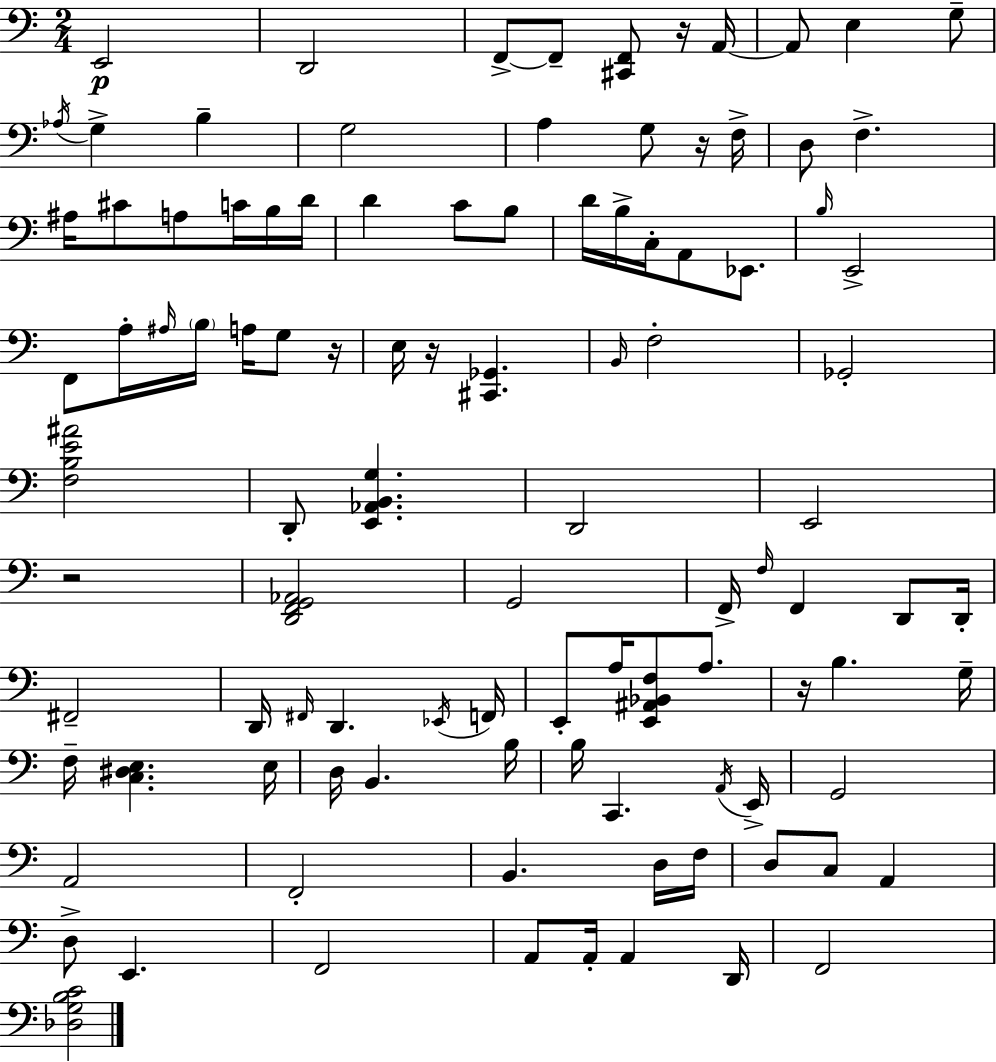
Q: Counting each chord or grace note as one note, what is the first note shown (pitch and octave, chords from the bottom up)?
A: E2